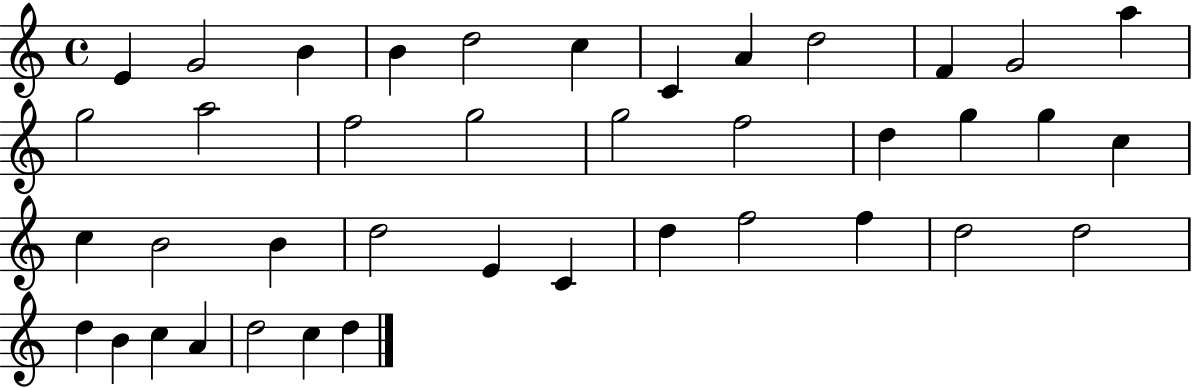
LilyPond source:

{
  \clef treble
  \time 4/4
  \defaultTimeSignature
  \key c \major
  e'4 g'2 b'4 | b'4 d''2 c''4 | c'4 a'4 d''2 | f'4 g'2 a''4 | \break g''2 a''2 | f''2 g''2 | g''2 f''2 | d''4 g''4 g''4 c''4 | \break c''4 b'2 b'4 | d''2 e'4 c'4 | d''4 f''2 f''4 | d''2 d''2 | \break d''4 b'4 c''4 a'4 | d''2 c''4 d''4 | \bar "|."
}